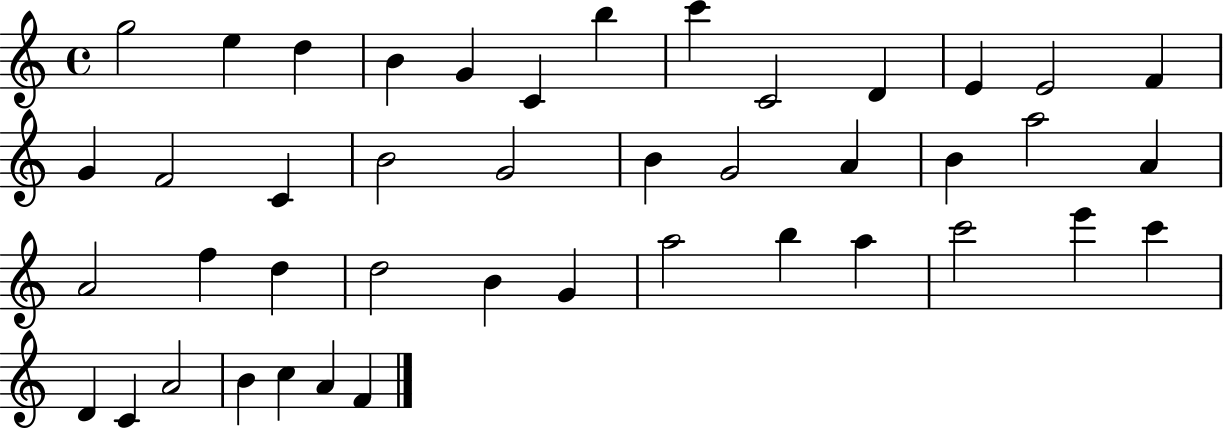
{
  \clef treble
  \time 4/4
  \defaultTimeSignature
  \key c \major
  g''2 e''4 d''4 | b'4 g'4 c'4 b''4 | c'''4 c'2 d'4 | e'4 e'2 f'4 | \break g'4 f'2 c'4 | b'2 g'2 | b'4 g'2 a'4 | b'4 a''2 a'4 | \break a'2 f''4 d''4 | d''2 b'4 g'4 | a''2 b''4 a''4 | c'''2 e'''4 c'''4 | \break d'4 c'4 a'2 | b'4 c''4 a'4 f'4 | \bar "|."
}